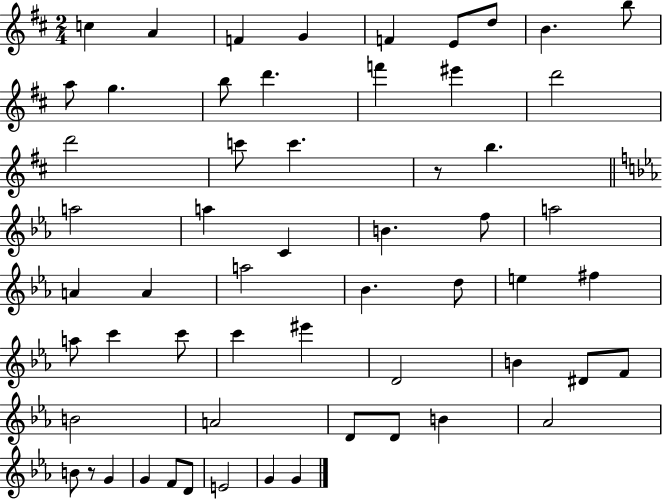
C5/q A4/q F4/q G4/q F4/q E4/e D5/e B4/q. B5/e A5/e G5/q. B5/e D6/q. F6/q E#6/q D6/h D6/h C6/e C6/q. R/e B5/q. A5/h A5/q C4/q B4/q. F5/e A5/h A4/q A4/q A5/h Bb4/q. D5/e E5/q F#5/q A5/e C6/q C6/e C6/q E#6/q D4/h B4/q D#4/e F4/e B4/h A4/h D4/e D4/e B4/q Ab4/h B4/e R/e G4/q G4/q F4/e D4/e E4/h G4/q G4/q